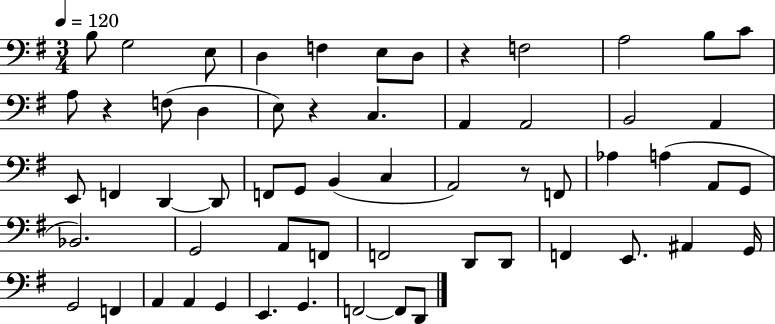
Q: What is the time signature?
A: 3/4